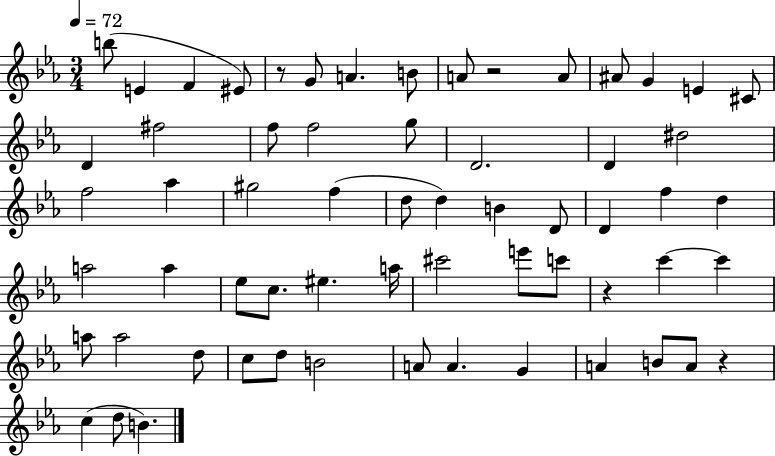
B5/e E4/q F4/q E#4/e R/e G4/e A4/q. B4/e A4/e R/h A4/e A#4/e G4/q E4/q C#4/e D4/q F#5/h F5/e F5/h G5/e D4/h. D4/q D#5/h F5/h Ab5/q G#5/h F5/q D5/e D5/q B4/q D4/e D4/q F5/q D5/q A5/h A5/q Eb5/e C5/e. E#5/q. A5/s C#6/h E6/e C6/e R/q C6/q C6/q A5/e A5/h D5/e C5/e D5/e B4/h A4/e A4/q. G4/q A4/q B4/e A4/e R/q C5/q D5/e B4/q.